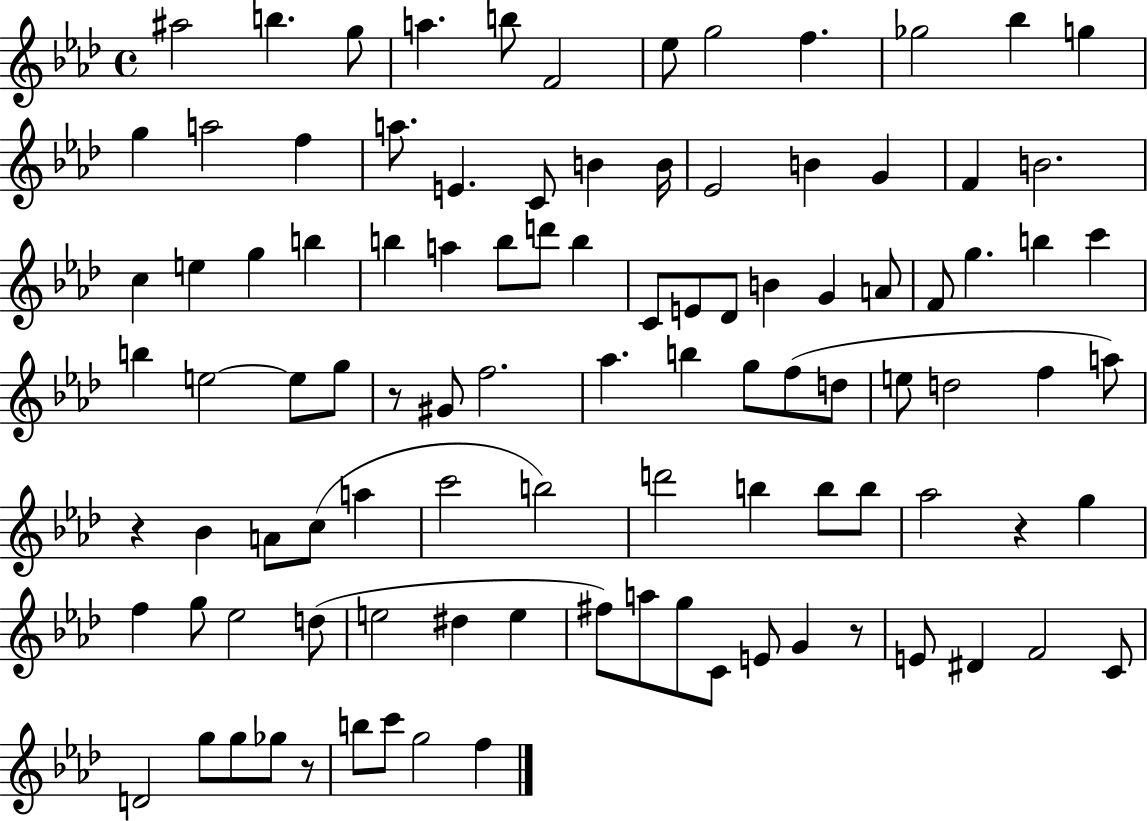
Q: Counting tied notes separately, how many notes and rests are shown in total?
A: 101